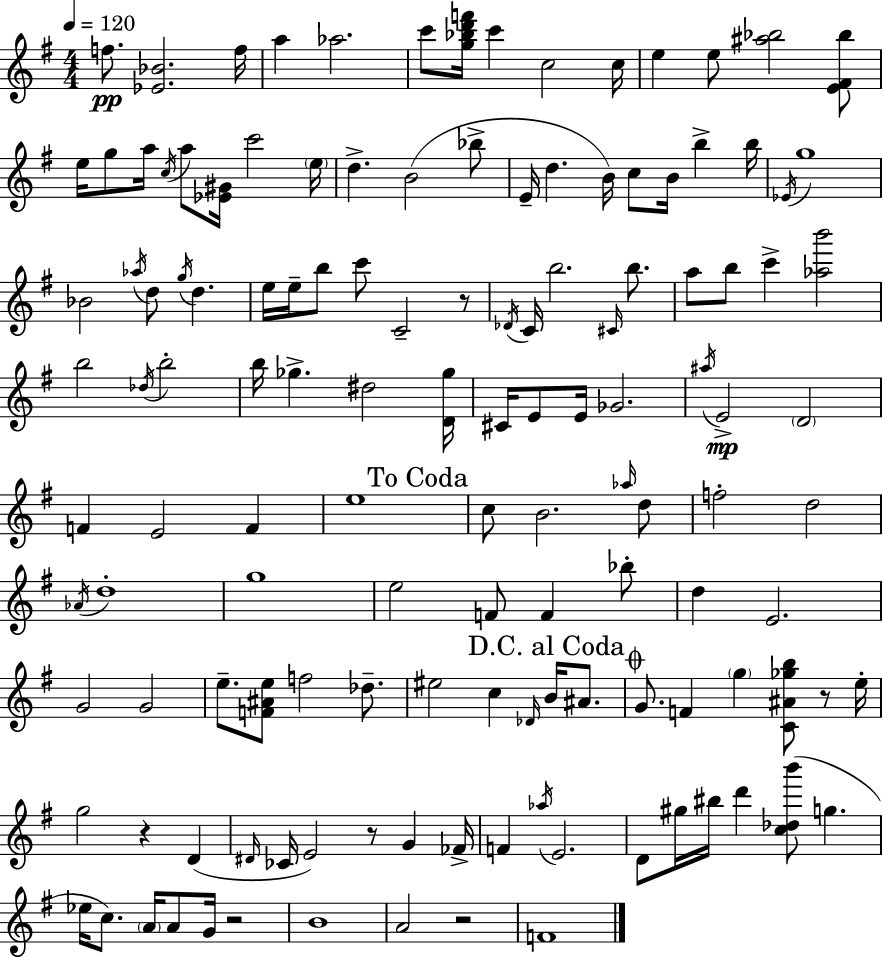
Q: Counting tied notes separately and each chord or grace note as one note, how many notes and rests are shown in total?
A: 132